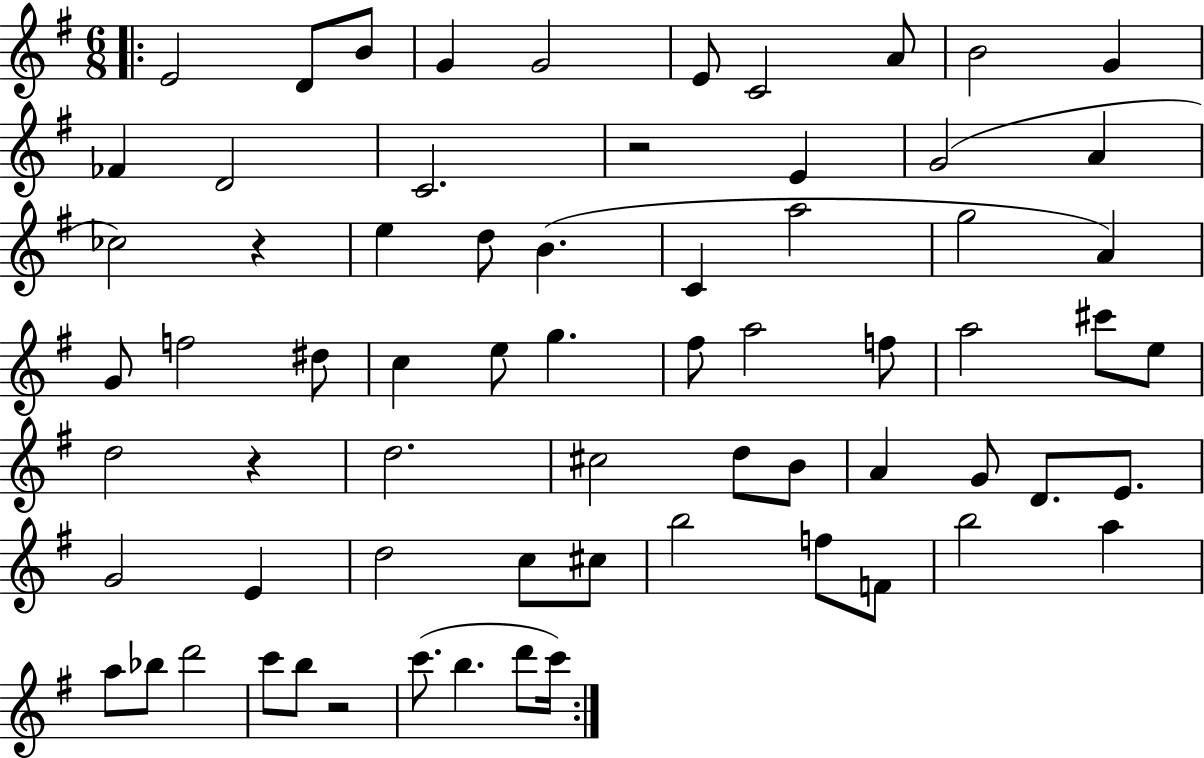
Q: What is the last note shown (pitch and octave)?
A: C6